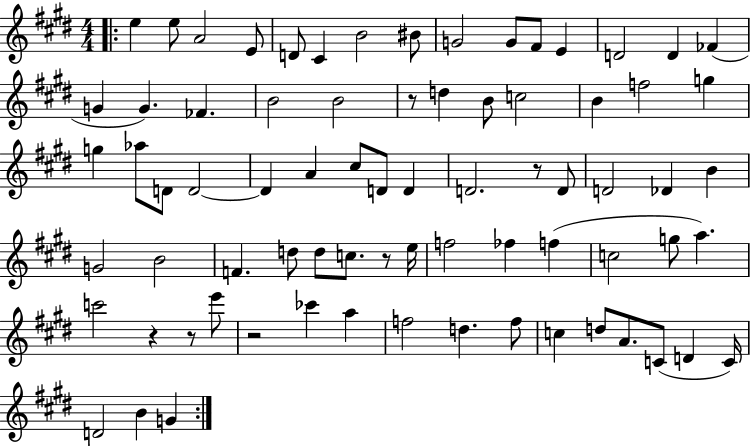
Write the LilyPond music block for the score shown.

{
  \clef treble
  \numericTimeSignature
  \time 4/4
  \key e \major
  \repeat volta 2 { \bar ".|:" e''4 e''8 a'2 e'8 | d'8 cis'4 b'2 bis'8 | g'2 g'8 fis'8 e'4 | d'2 d'4 fes'4( | \break g'4 g'4.) fes'4. | b'2 b'2 | r8 d''4 b'8 c''2 | b'4 f''2 g''4 | \break g''4 aes''8 d'8 d'2~ | d'4 a'4 cis''8 d'8 d'4 | d'2. r8 d'8 | d'2 des'4 b'4 | \break g'2 b'2 | f'4. d''8 d''8 c''8. r8 e''16 | f''2 fes''4 f''4( | c''2 g''8 a''4.) | \break c'''2 r4 r8 e'''8 | r2 ces'''4 a''4 | f''2 d''4. f''8 | c''4 d''8 a'8. c'8( d'4 c'16) | \break d'2 b'4 g'4 | }
}